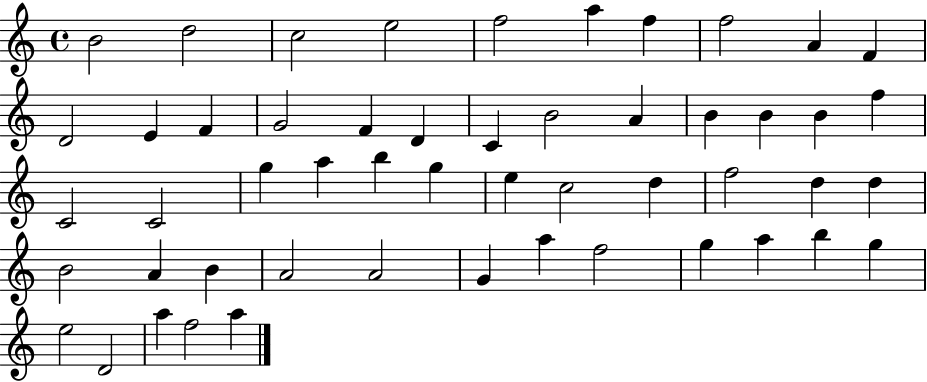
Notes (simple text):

B4/h D5/h C5/h E5/h F5/h A5/q F5/q F5/h A4/q F4/q D4/h E4/q F4/q G4/h F4/q D4/q C4/q B4/h A4/q B4/q B4/q B4/q F5/q C4/h C4/h G5/q A5/q B5/q G5/q E5/q C5/h D5/q F5/h D5/q D5/q B4/h A4/q B4/q A4/h A4/h G4/q A5/q F5/h G5/q A5/q B5/q G5/q E5/h D4/h A5/q F5/h A5/q